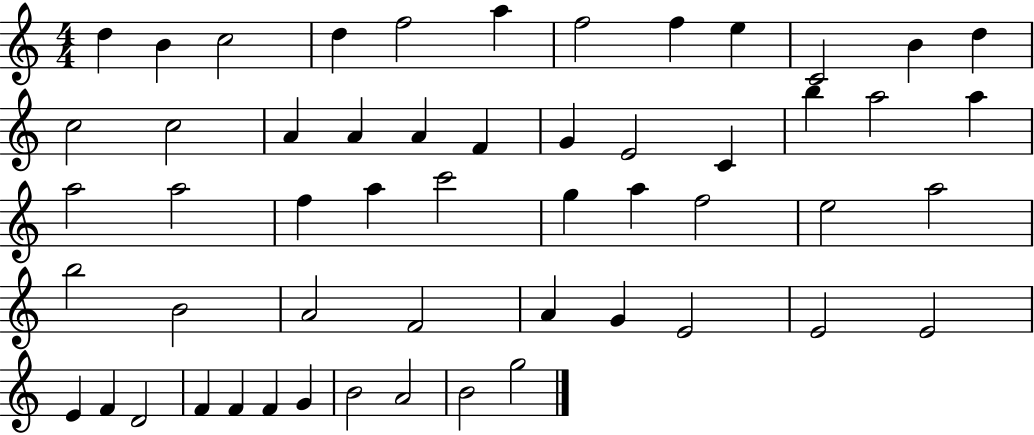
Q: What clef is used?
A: treble